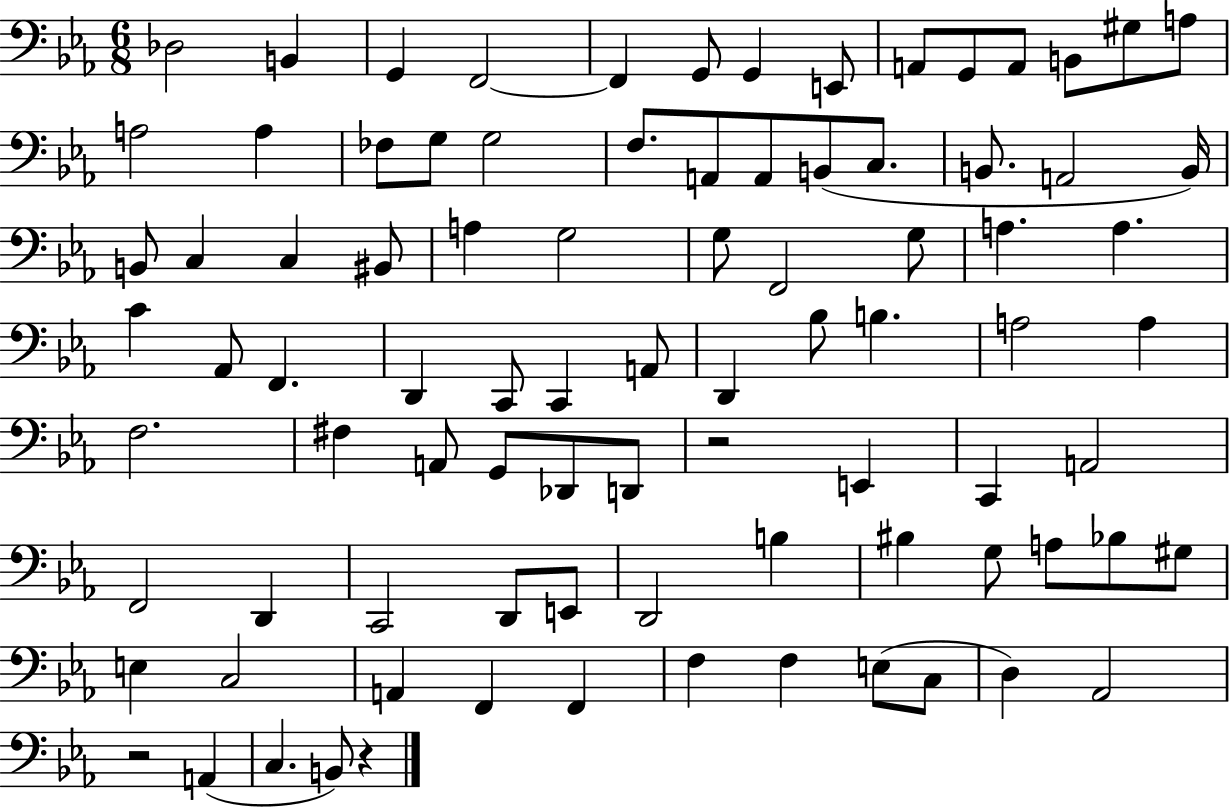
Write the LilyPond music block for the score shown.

{
  \clef bass
  \numericTimeSignature
  \time 6/8
  \key ees \major
  des2 b,4 | g,4 f,2~ | f,4 g,8 g,4 e,8 | a,8 g,8 a,8 b,8 gis8 a8 | \break a2 a4 | fes8 g8 g2 | f8. a,8 a,8 b,8( c8. | b,8. a,2 b,16) | \break b,8 c4 c4 bis,8 | a4 g2 | g8 f,2 g8 | a4. a4. | \break c'4 aes,8 f,4. | d,4 c,8 c,4 a,8 | d,4 bes8 b4. | a2 a4 | \break f2. | fis4 a,8 g,8 des,8 d,8 | r2 e,4 | c,4 a,2 | \break f,2 d,4 | c,2 d,8 e,8 | d,2 b4 | bis4 g8 a8 bes8 gis8 | \break e4 c2 | a,4 f,4 f,4 | f4 f4 e8( c8 | d4) aes,2 | \break r2 a,4( | c4. b,8) r4 | \bar "|."
}